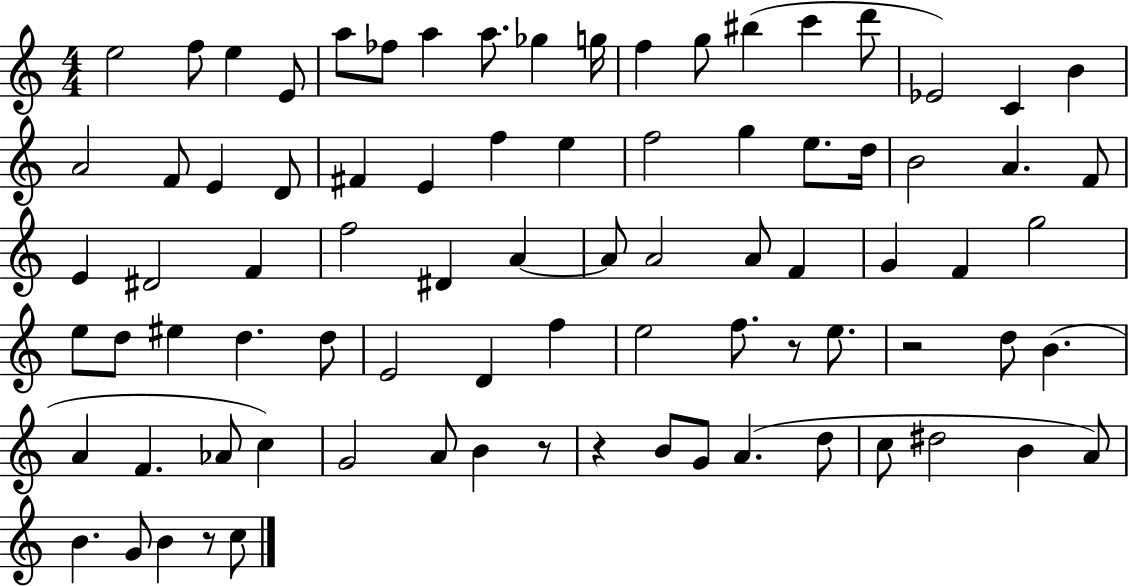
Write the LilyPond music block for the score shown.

{
  \clef treble
  \numericTimeSignature
  \time 4/4
  \key c \major
  e''2 f''8 e''4 e'8 | a''8 fes''8 a''4 a''8. ges''4 g''16 | f''4 g''8 bis''4( c'''4 d'''8 | ees'2) c'4 b'4 | \break a'2 f'8 e'4 d'8 | fis'4 e'4 f''4 e''4 | f''2 g''4 e''8. d''16 | b'2 a'4. f'8 | \break e'4 dis'2 f'4 | f''2 dis'4 a'4~ | a'8 a'2 a'8 f'4 | g'4 f'4 g''2 | \break e''8 d''8 eis''4 d''4. d''8 | e'2 d'4 f''4 | e''2 f''8. r8 e''8. | r2 d''8 b'4.( | \break a'4 f'4. aes'8 c''4) | g'2 a'8 b'4 r8 | r4 b'8 g'8 a'4.( d''8 | c''8 dis''2 b'4 a'8) | \break b'4. g'8 b'4 r8 c''8 | \bar "|."
}